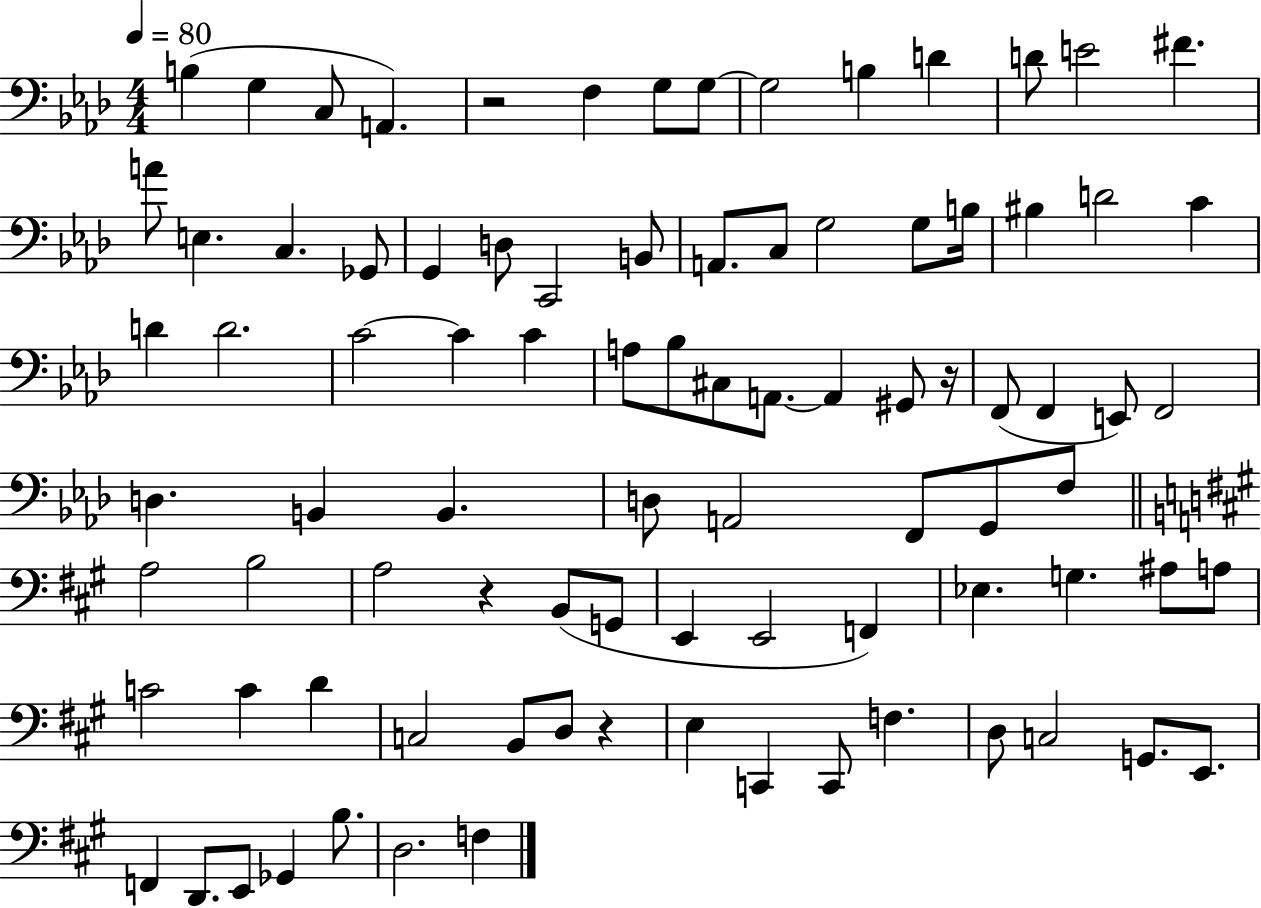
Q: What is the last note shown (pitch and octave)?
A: F3